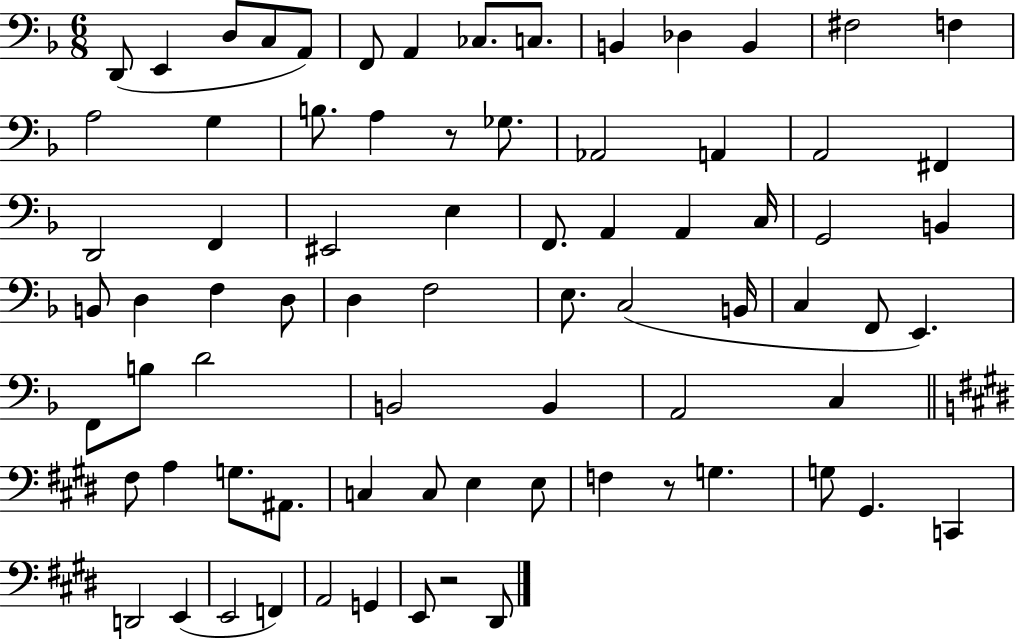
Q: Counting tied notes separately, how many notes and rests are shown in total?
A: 76